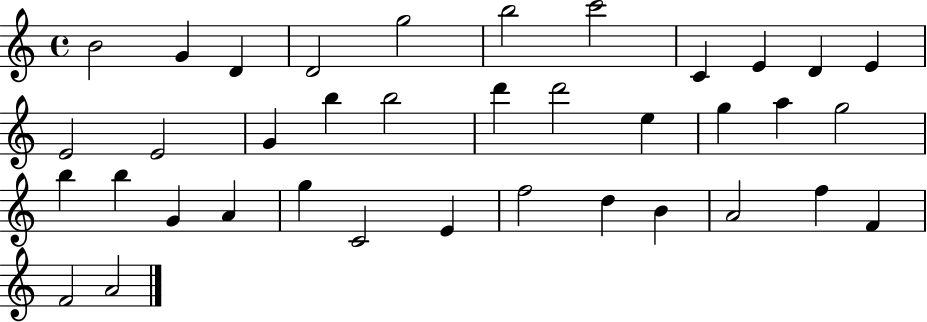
X:1
T:
M:C
L:1/8
K:C
B4 G2 D2 | D4 g4 | b4 c'4 | C2 E2 D2 E2 |
E4 E4 | G2 b2 b4 | d'2 d'4 e2 | g2 a2 g4 |
b2 b2 G2 A2 | g2 C4 E2 | f4 d2 B2 | A4 f2 F2 |
F4 A4 |]